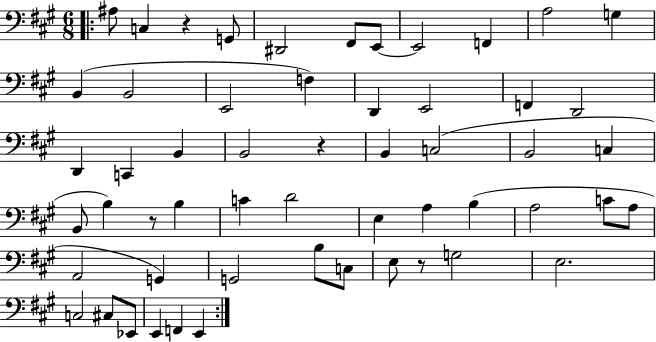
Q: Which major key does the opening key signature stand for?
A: A major